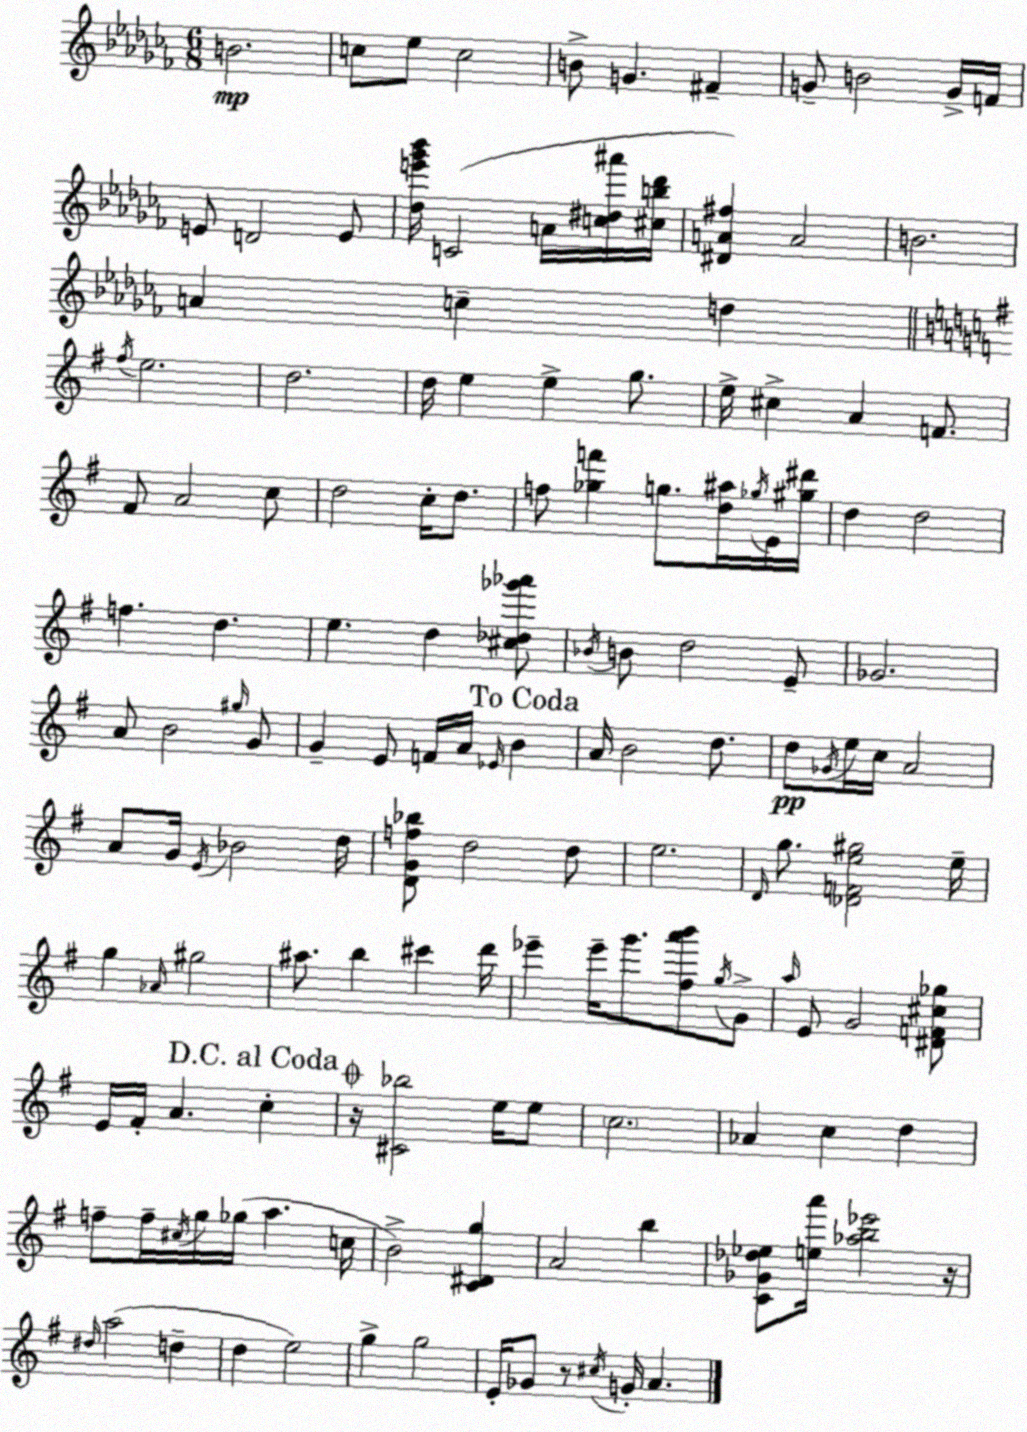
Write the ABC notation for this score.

X:1
T:
M:6/8
L:1/8
K:Abm
!mp!=B6 | =c e =c4 | !accent!=B =G3 !tenuto!^F2 | !tenuto!=G =B4 !accent!=G/2 =F/2 |
=E =D4 =E | [d=e'g'b']/2 (=C4 =A/2 [=c^d^a']/2 [^c=b_d']/2 | [^D=A^f]2) =A4 | =B6 |
=A2 !tenuto!=c2 =d2 ||
K:Em
{/f/2} e6 | d6 | d/2 e2 !accent!e2 g3/2 | !accent!e/2 !accent!^c2 A2 =F3/2 |
F A4 c | d4 .c/2 d3/2 | =f [_g=f']2 =g3/2 [d^a]/2 {/_g/2} E/2 [^g^d']/2 | d2 d4 |
=f3 d3 | e3 d2 [^c_d_g'_a'] | {/_B/2} =B d4 !tenuto!E | _G6 |
A B4 {^g/2} =G | !tenuto!G2 E =F/2 A/2 {_E/2} B2 "^To Coda"| A/2 B4 d3/2 | !pp!d {/_G/2} e/2 c/2 A4 |
A G/2 {/E/2} _B4 d/2 | [DG=f_b] d4 d | e6 | {D/2} g3/2 [_D=Fe^g]4 !tenuto!e/2 |
g2 {_A/2} ^g4 | ^a3/2 b2 ^c'2 d'/2 | !tenuto!_e'2 !tenuto!_e'/2 g'3/2 [fa'b'] {/g/2} !accent!G | {a/2} E G4 [^D=F^c_g] |
E/2 .F/2 A3 .c2 "^D.C. al Coda"| !coda!z/2 [^C_b]4 e/2 e | c6 | _A2 c2 d2 |
!tenuto!=f !tenuto!=f/2 {/^c/2} g/2 (_g/2 a3 =c/2 | !accent!B4) [C^Dg]2 | A4 b2 | [C_G_d_e] [=ea']/2 [_ab_e']4 z/2 |
{^d/2} (a4 !tenuto!=d2 | d2 e4) | !accent!g2 g4 | .E/2 _G z {/^c/2} .=G/2 A3 |]